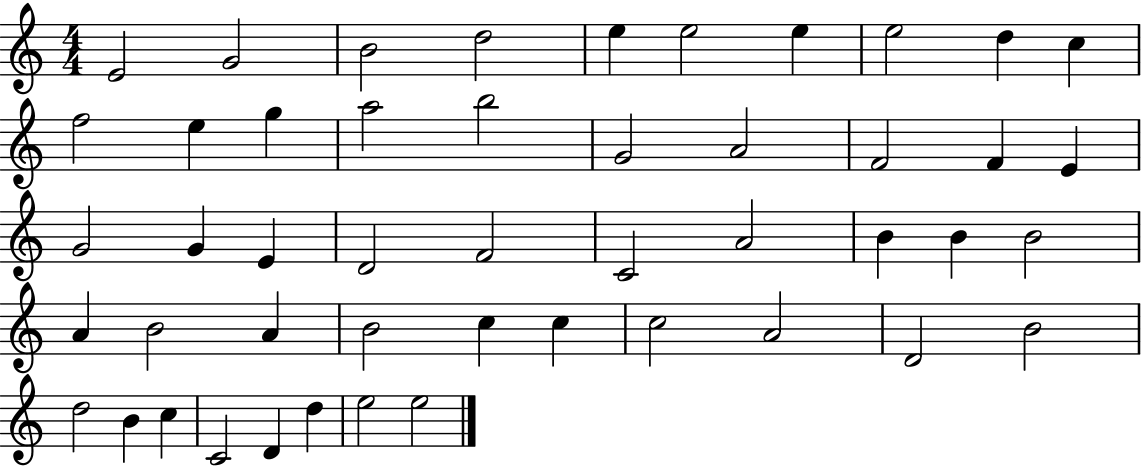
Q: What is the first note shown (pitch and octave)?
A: E4